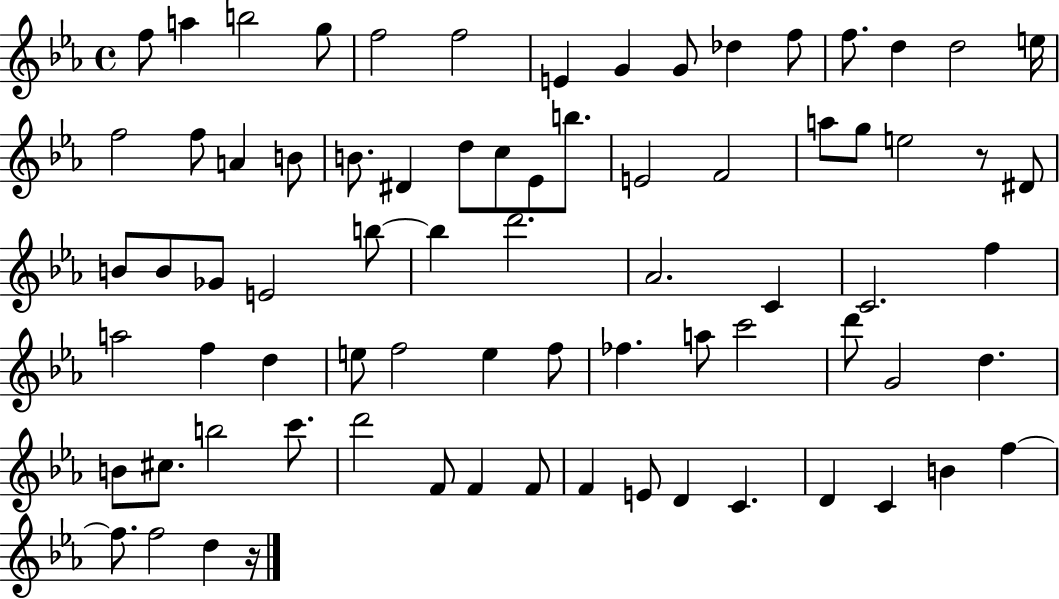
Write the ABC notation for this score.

X:1
T:
M:C
L:1/8
K:Eb
f =a2 =b4 g | f4 f4 | =E2 G2 G _d2 f | f3/2 d2 d4 =e/2 |
f4 f =A2 =B | =B3/2 ^D2 =d c E =b3/2 | =E4 F4 | =a g =e4 z ^D |
=B =B _G =E4 =b- | =b2 d'6 | A6 C2 | C6 f2 |
=a4 f2 d2 | =e f4 =e2 f | _f3 =a c'4 | d' G4 d3 |
=B ^c3/2 =b4 =c'3/2 | d'4 F F2 F | F2 =E D2 C3 | D2 C2 =B2 f2- |
f3/2 f4 d2 z/2 |]